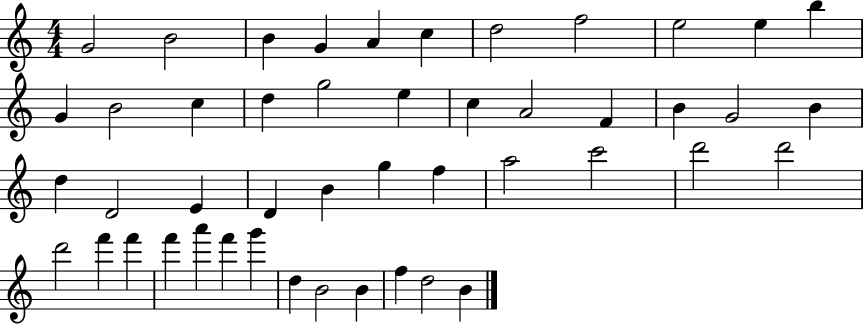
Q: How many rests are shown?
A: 0